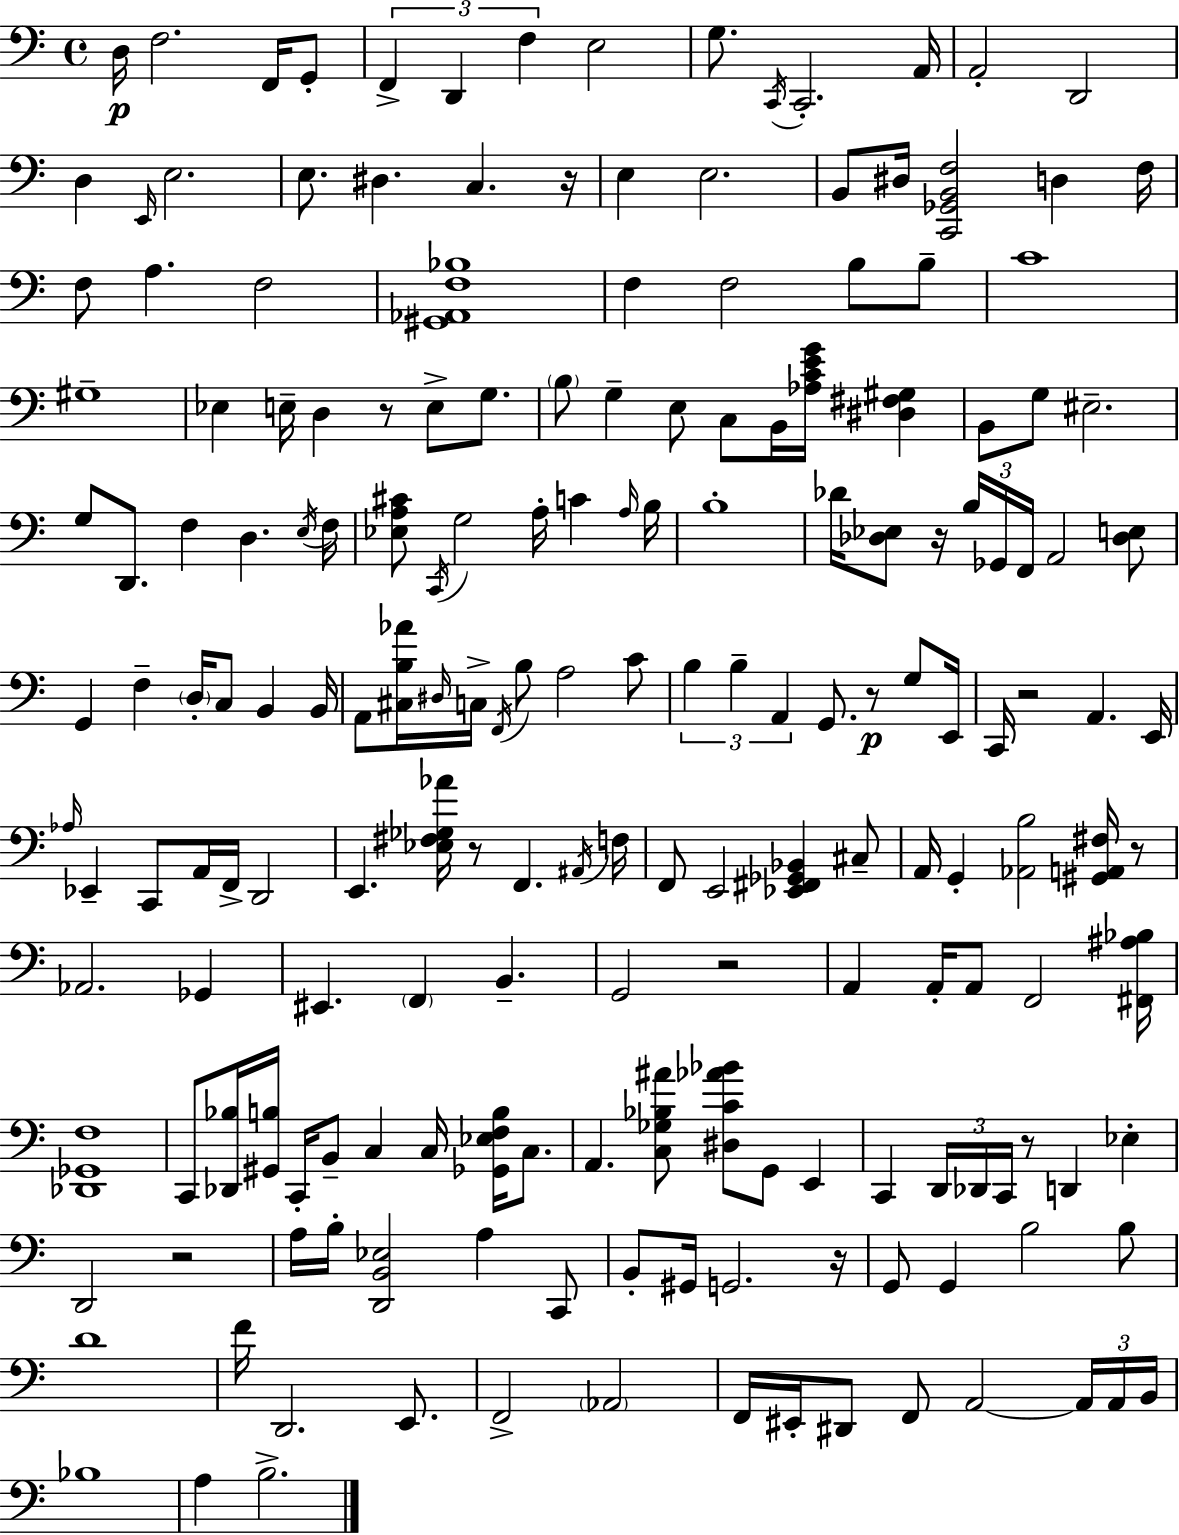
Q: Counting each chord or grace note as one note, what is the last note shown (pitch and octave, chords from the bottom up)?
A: B3